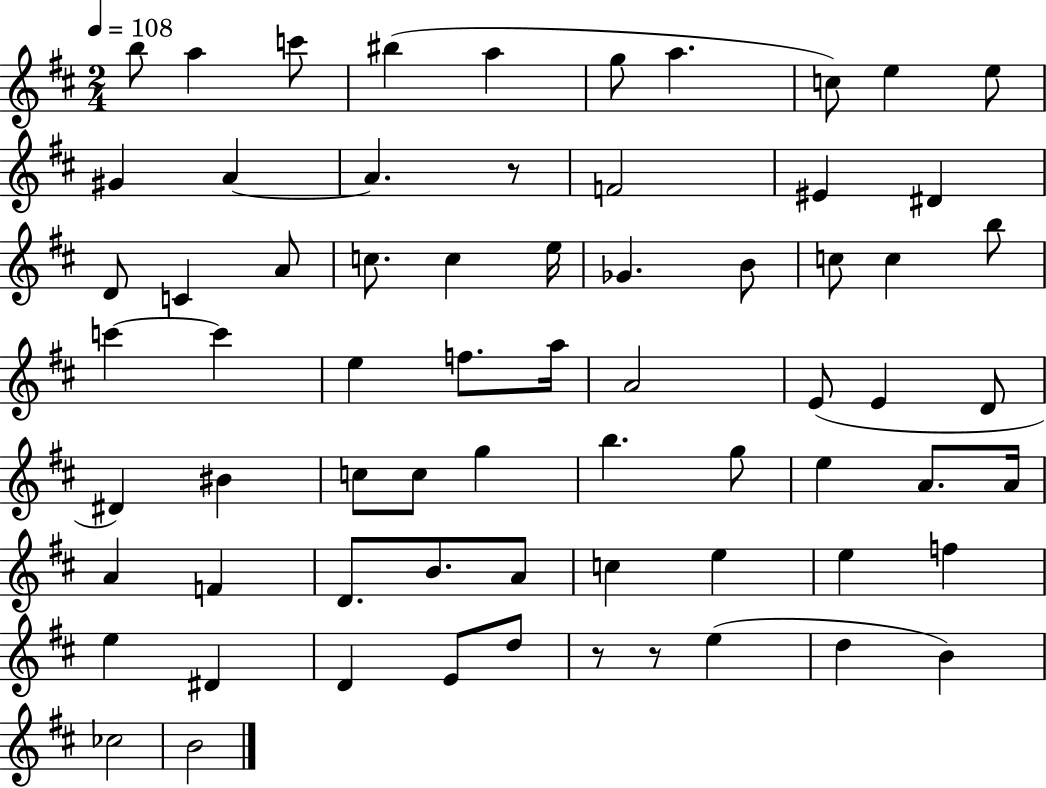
B5/e A5/q C6/e B#5/q A5/q G5/e A5/q. C5/e E5/q E5/e G#4/q A4/q A4/q. R/e F4/h E#4/q D#4/q D4/e C4/q A4/e C5/e. C5/q E5/s Gb4/q. B4/e C5/e C5/q B5/e C6/q C6/q E5/q F5/e. A5/s A4/h E4/e E4/q D4/e D#4/q B#4/q C5/e C5/e G5/q B5/q. G5/e E5/q A4/e. A4/s A4/q F4/q D4/e. B4/e. A4/e C5/q E5/q E5/q F5/q E5/q D#4/q D4/q E4/e D5/e R/e R/e E5/q D5/q B4/q Cb5/h B4/h